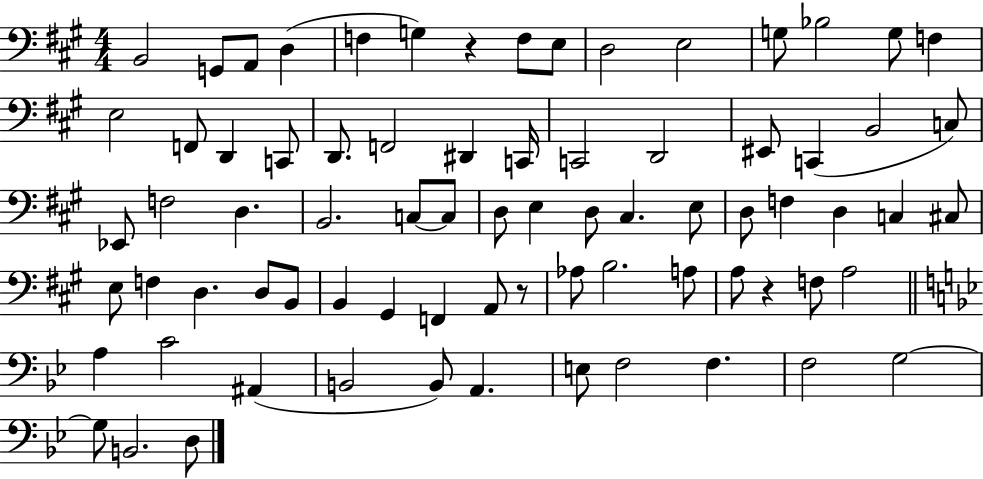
B2/h G2/e A2/e D3/q F3/q G3/q R/q F3/e E3/e D3/h E3/h G3/e Bb3/h G3/e F3/q E3/h F2/e D2/q C2/e D2/e. F2/h D#2/q C2/s C2/h D2/h E#2/e C2/q B2/h C3/e Eb2/e F3/h D3/q. B2/h. C3/e C3/e D3/e E3/q D3/e C#3/q. E3/e D3/e F3/q D3/q C3/q C#3/e E3/e F3/q D3/q. D3/e B2/e B2/q G#2/q F2/q A2/e R/e Ab3/e B3/h. A3/e A3/e R/q F3/e A3/h A3/q C4/h A#2/q B2/h B2/e A2/q. E3/e F3/h F3/q. F3/h G3/h G3/e B2/h. D3/e